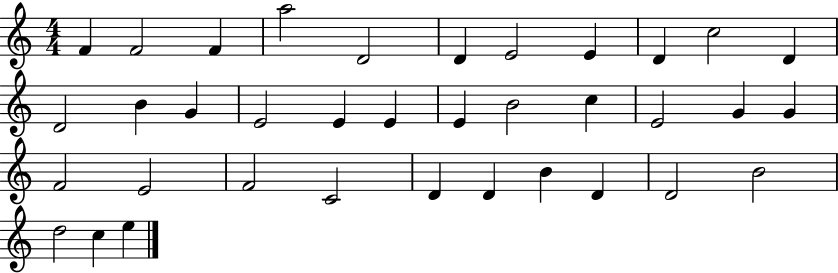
{
  \clef treble
  \numericTimeSignature
  \time 4/4
  \key c \major
  f'4 f'2 f'4 | a''2 d'2 | d'4 e'2 e'4 | d'4 c''2 d'4 | \break d'2 b'4 g'4 | e'2 e'4 e'4 | e'4 b'2 c''4 | e'2 g'4 g'4 | \break f'2 e'2 | f'2 c'2 | d'4 d'4 b'4 d'4 | d'2 b'2 | \break d''2 c''4 e''4 | \bar "|."
}